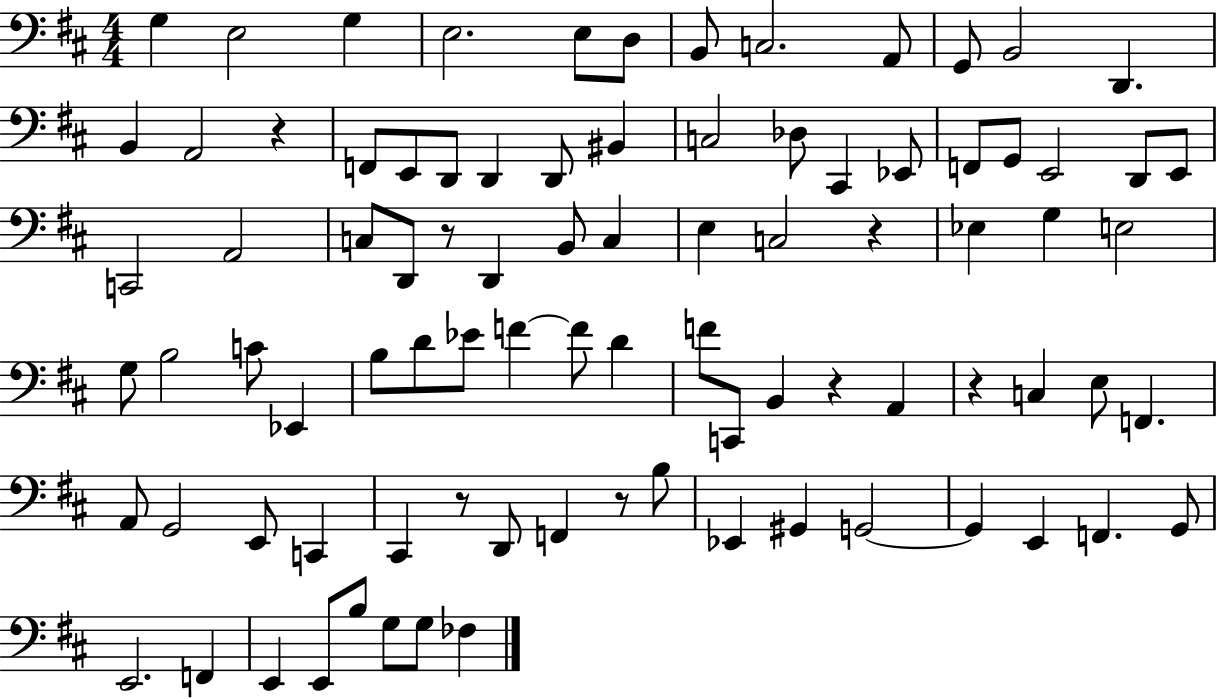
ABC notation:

X:1
T:
M:4/4
L:1/8
K:D clef=bass
G,2 E,4 G,2 | E,6 E, D, | B,, =C,6 A,, | G,, B,,4 D,,3 |
B,,2 A,,4 z2 | =F,, E,, D,, D,,2 D,, ^B,,2 | =C,4 _D, ^C,,2 _E,, | =F,, G,, E,,4 D,, E,, |
=C,,4 A,,4 | =C, D,, z D,,2 B,, =C,2 | E,2 =C,4 z2 | _E,2 G,2 =E,4 |
G, B,4 =C _E,,2 | B, D _E =F2- =F D2 | =F =C,, B,,2 z2 A,,2 | z2 =C,2 E, =F,,3 |
A,, G,,4 E,, =C,,2 | C,,2 z D,, =F,,2 z B, | _E,,2 ^G,,2 =G,,4- | G,,2 E,,2 =F,,3 G,, |
E,,6 =F,,2 | E,,2 E,, B, G, G, _F,2 |]